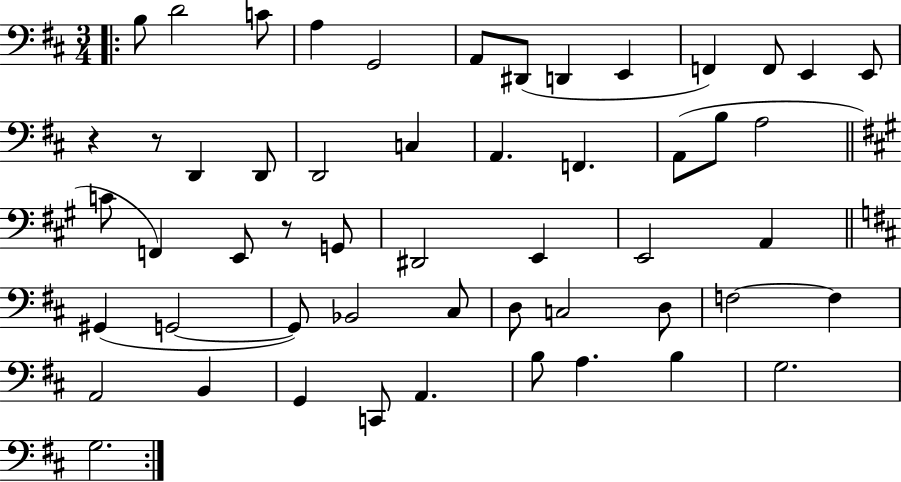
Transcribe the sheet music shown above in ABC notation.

X:1
T:
M:3/4
L:1/8
K:D clef=bass
|: B, D4 =C | A,2 G,,4 | A,, (^D,, =D,,2 E,,2 | =F,,2) =F,, E,,2 E,, |
z2 z D,,2 D,, | D,,4 =C,2 | A,,3 =F,,3 | (A,, B, A,4 ||
K:A clef=bass
=C =F,,2) E,, z =G,, | ^D,,4 E,,2 | E,,4 A,,2 ||
K:D clef=bass
(^G,,2 =G,,4- | G,,) _B,,4 C, | D, =C,4 D, | =F,4- =F,2 |
A,,4 B,,2 | G,,2 =C,, A,,3 | B, A,3 B,2 | G,6 |
G,6 :|